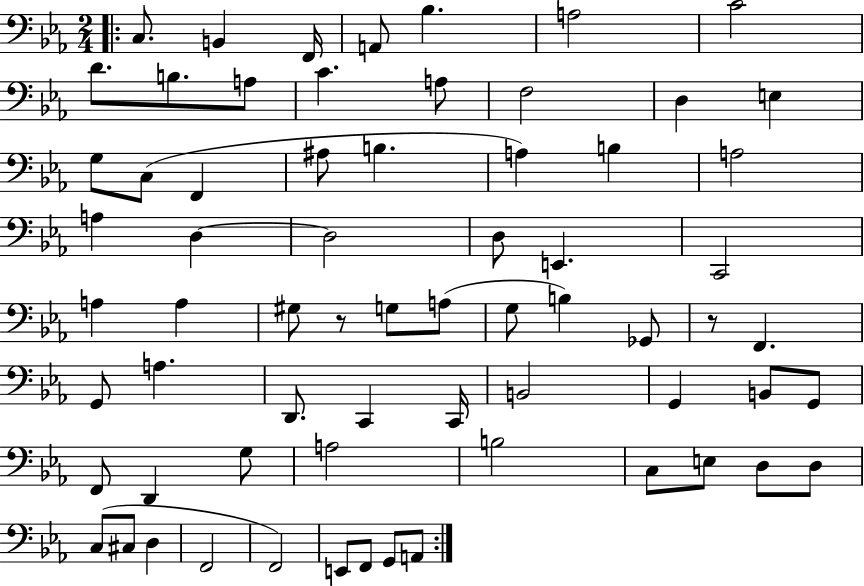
C3/e. B2/q F2/s A2/e Bb3/q. A3/h C4/h D4/e. B3/e. A3/e C4/q. A3/e F3/h D3/q E3/q G3/e C3/e F2/q A#3/e B3/q. A3/q B3/q A3/h A3/q D3/q D3/h D3/e E2/q. C2/h A3/q A3/q G#3/e R/e G3/e A3/e G3/e B3/q Gb2/e R/e F2/q. G2/e A3/q. D2/e. C2/q C2/s B2/h G2/q B2/e G2/e F2/e D2/q G3/e A3/h B3/h C3/e E3/e D3/e D3/e C3/e C#3/e D3/q F2/h F2/h E2/e F2/e G2/e A2/e